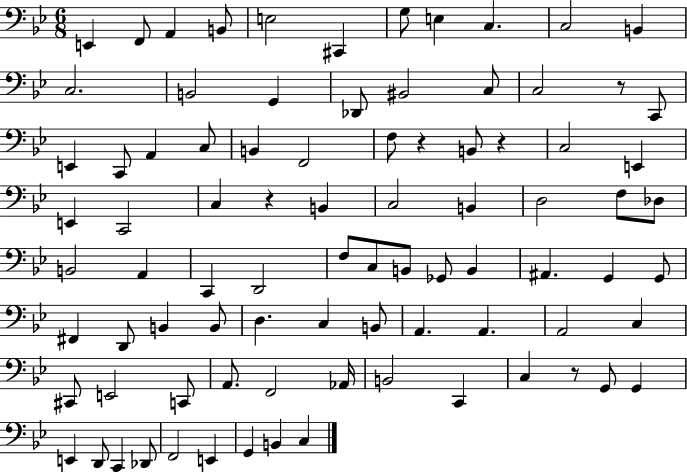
X:1
T:
M:6/8
L:1/8
K:Bb clef=bass
=E,,2 F,, A,,2 =B,, | =E,4 ^C,,2 | G, =E,2 C,3 | C,4 =B,,2 |
C,6 | =B,,4 G,,2 | _D,, ^B,,4 C, | C,4 z C,, |
=E,,2 C,, A,,2 C, | =B,,2 F,,4 | F, z2 =B,, z2 | C,4 =E,,2 |
=E,,2 C,,4 | C,2 z2 =B,,2 | C,4 =B,,2 | D,4 F, _D, |
=B,,4 A,,2 | C,,2 D,,4 | F, C, =B,, _G,, =B,,2 | ^A,,3 G,,2 G,, |
^F,,2 D,, =B,,2 =B,, | D,3 C,2 =B,, | A,,3 A,,3 | A,,4 C,2 |
^C,, =E,,4 =C,, | A,,3/2 F,,4 _A,,/2 | =B,,4 C,,2 | C,2 z G,, G,,2 |
=E,,2 D,, C,,2 _D,, | F,,4 =E,,2 | G,,2 =B,,2 C,2 |]